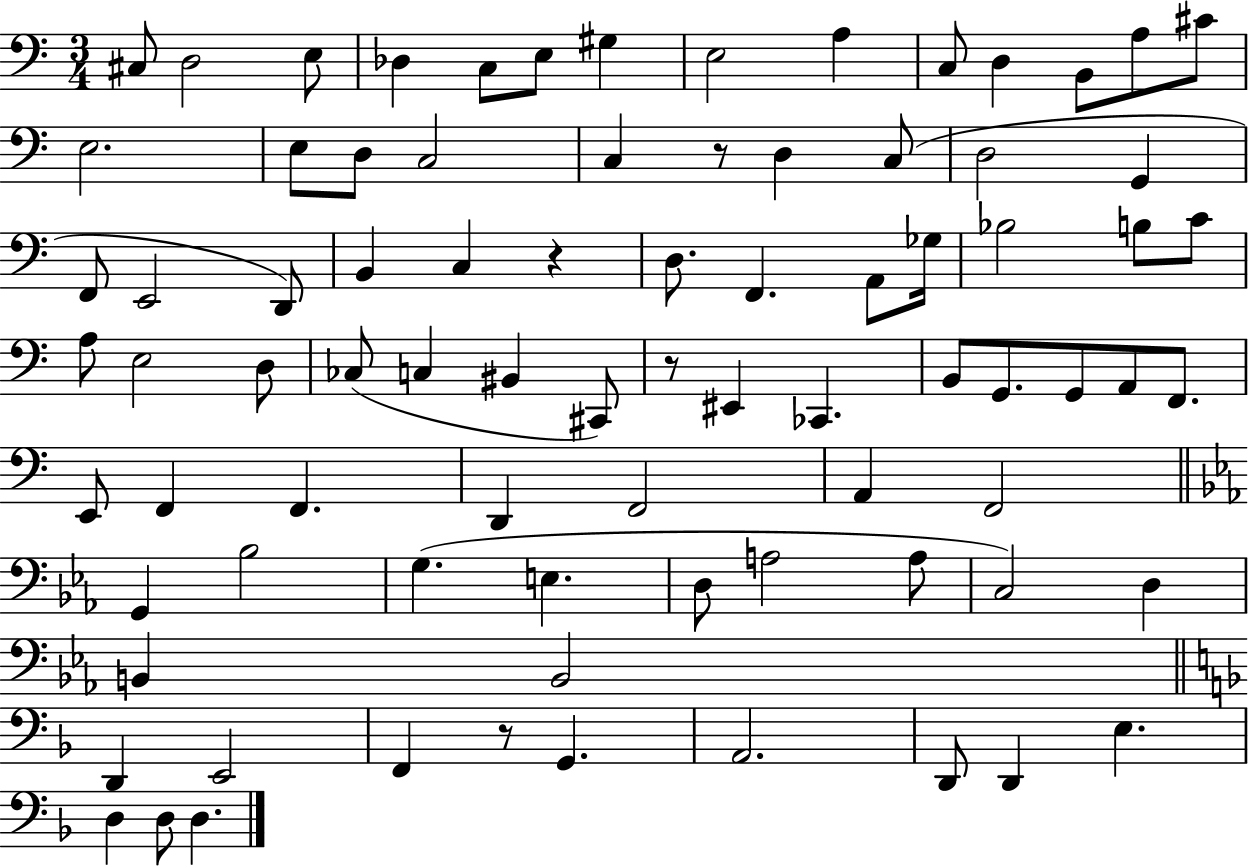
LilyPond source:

{
  \clef bass
  \numericTimeSignature
  \time 3/4
  \key c \major
  cis8 d2 e8 | des4 c8 e8 gis4 | e2 a4 | c8 d4 b,8 a8 cis'8 | \break e2. | e8 d8 c2 | c4 r8 d4 c8( | d2 g,4 | \break f,8 e,2 d,8) | b,4 c4 r4 | d8. f,4. a,8 ges16 | bes2 b8 c'8 | \break a8 e2 d8 | ces8( c4 bis,4 cis,8) | r8 eis,4 ces,4. | b,8 g,8. g,8 a,8 f,8. | \break e,8 f,4 f,4. | d,4 f,2 | a,4 f,2 | \bar "||" \break \key ees \major g,4 bes2 | g4.( e4. | d8 a2 a8 | c2) d4 | \break b,4 b,2 | \bar "||" \break \key d \minor d,4 e,2 | f,4 r8 g,4. | a,2. | d,8 d,4 e4. | \break d4 d8 d4. | \bar "|."
}